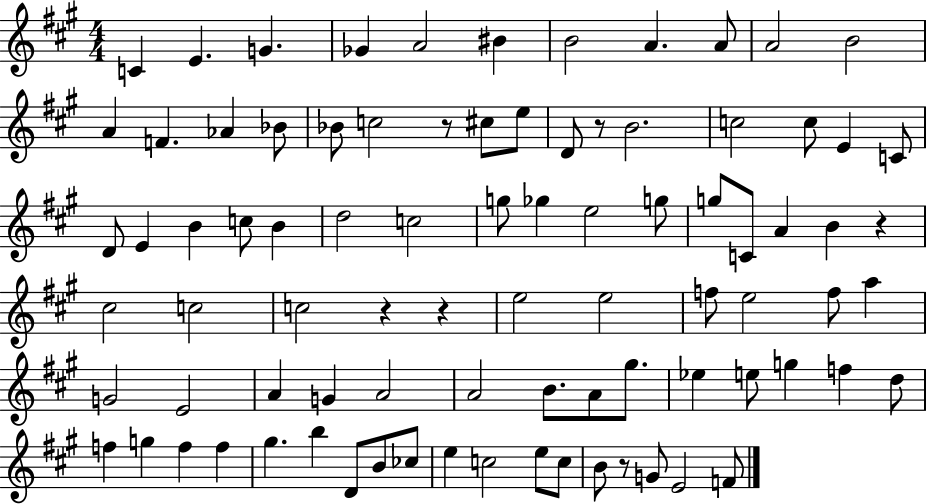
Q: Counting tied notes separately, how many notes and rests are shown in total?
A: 86